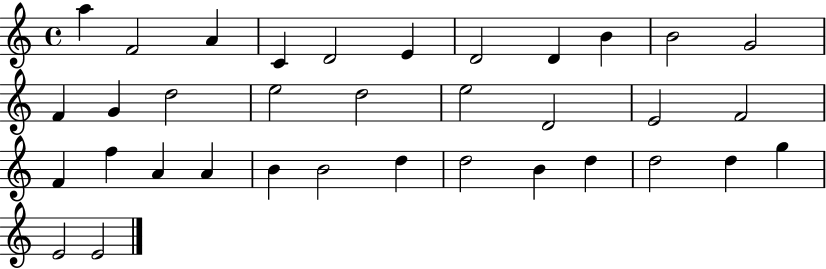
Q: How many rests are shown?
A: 0